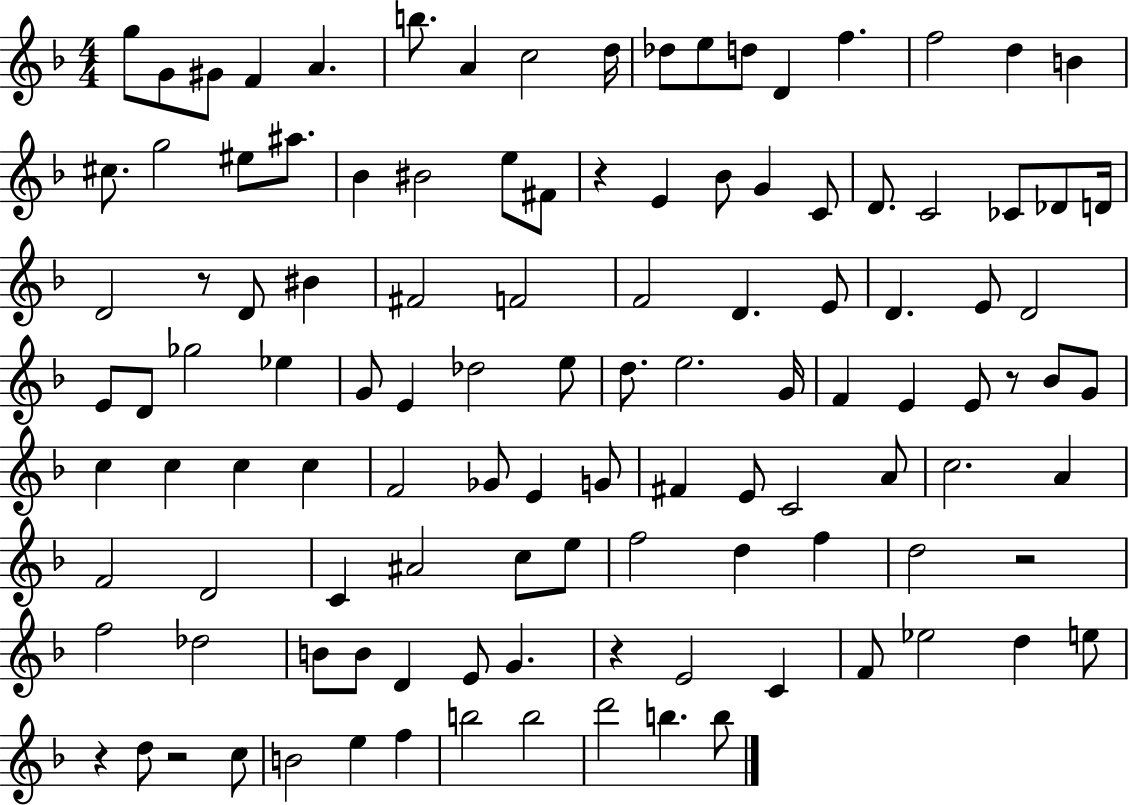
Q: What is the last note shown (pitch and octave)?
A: B5